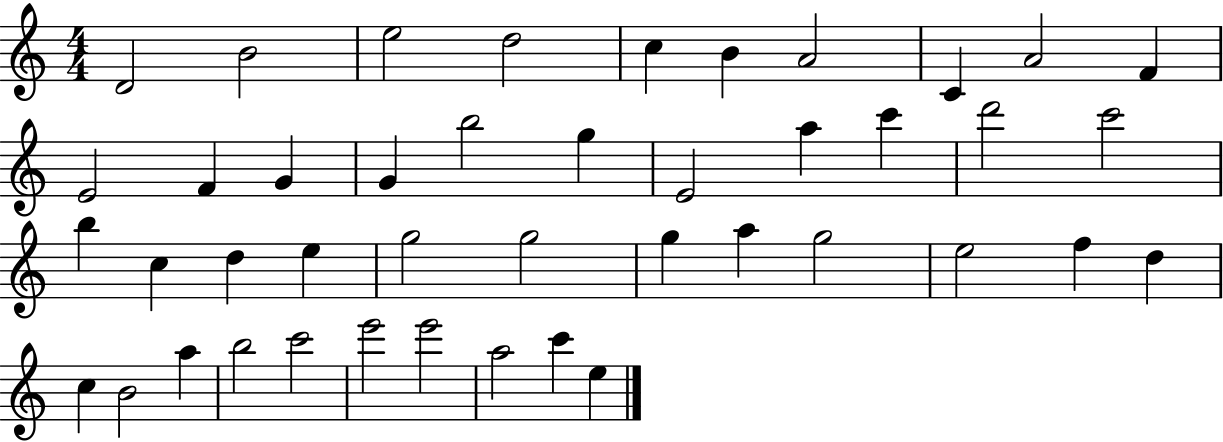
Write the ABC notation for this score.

X:1
T:
M:4/4
L:1/8
K:C
D4 B4 | e4 d4 | c2 B2 A4 | C2 A4 F2 |
E4 F2 G2 | G2 b4 g2 | E4 a2 c'2 | d'4 c'4 |
b2 c2 d2 e2 | g4 g4 | g2 a2 g4 | e4 f2 d2 |
c2 B4 a2 | b4 c'4 | e'4 e'4 | a4 c'2 e2 |]